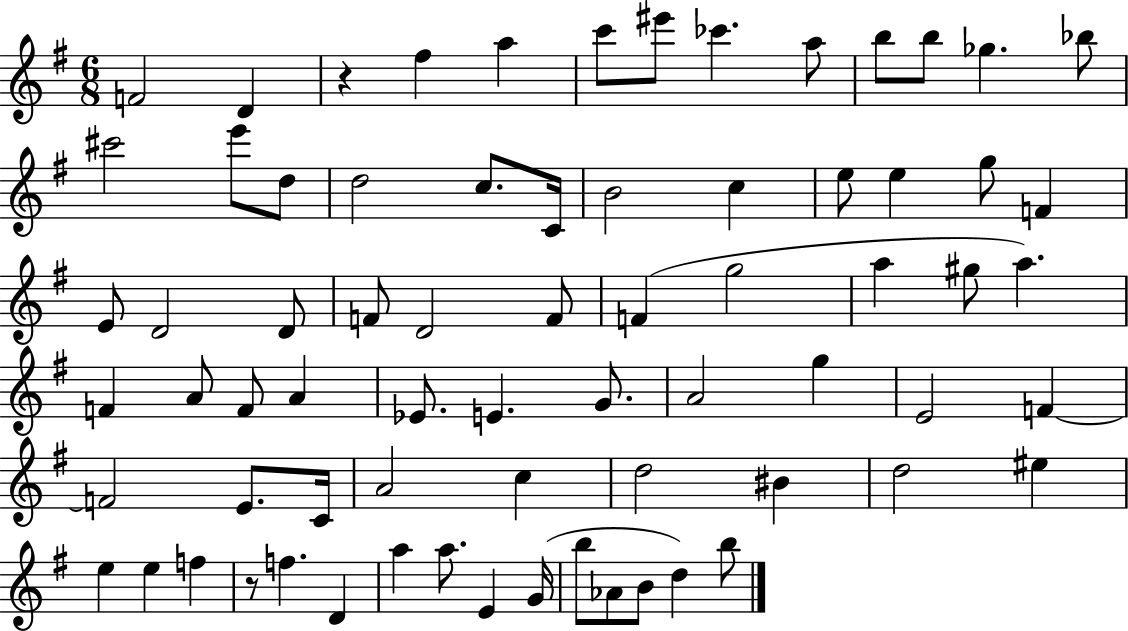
F4/h D4/q R/q F#5/q A5/q C6/e E#6/e Cb6/q. A5/e B5/e B5/e Gb5/q. Bb5/e C#6/h E6/e D5/e D5/h C5/e. C4/s B4/h C5/q E5/e E5/q G5/e F4/q E4/e D4/h D4/e F4/e D4/h F4/e F4/q G5/h A5/q G#5/e A5/q. F4/q A4/e F4/e A4/q Eb4/e. E4/q. G4/e. A4/h G5/q E4/h F4/q F4/h E4/e. C4/s A4/h C5/q D5/h B#4/q D5/h E#5/q E5/q E5/q F5/q R/e F5/q. D4/q A5/q A5/e. E4/q G4/s B5/e Ab4/e B4/e D5/q B5/e